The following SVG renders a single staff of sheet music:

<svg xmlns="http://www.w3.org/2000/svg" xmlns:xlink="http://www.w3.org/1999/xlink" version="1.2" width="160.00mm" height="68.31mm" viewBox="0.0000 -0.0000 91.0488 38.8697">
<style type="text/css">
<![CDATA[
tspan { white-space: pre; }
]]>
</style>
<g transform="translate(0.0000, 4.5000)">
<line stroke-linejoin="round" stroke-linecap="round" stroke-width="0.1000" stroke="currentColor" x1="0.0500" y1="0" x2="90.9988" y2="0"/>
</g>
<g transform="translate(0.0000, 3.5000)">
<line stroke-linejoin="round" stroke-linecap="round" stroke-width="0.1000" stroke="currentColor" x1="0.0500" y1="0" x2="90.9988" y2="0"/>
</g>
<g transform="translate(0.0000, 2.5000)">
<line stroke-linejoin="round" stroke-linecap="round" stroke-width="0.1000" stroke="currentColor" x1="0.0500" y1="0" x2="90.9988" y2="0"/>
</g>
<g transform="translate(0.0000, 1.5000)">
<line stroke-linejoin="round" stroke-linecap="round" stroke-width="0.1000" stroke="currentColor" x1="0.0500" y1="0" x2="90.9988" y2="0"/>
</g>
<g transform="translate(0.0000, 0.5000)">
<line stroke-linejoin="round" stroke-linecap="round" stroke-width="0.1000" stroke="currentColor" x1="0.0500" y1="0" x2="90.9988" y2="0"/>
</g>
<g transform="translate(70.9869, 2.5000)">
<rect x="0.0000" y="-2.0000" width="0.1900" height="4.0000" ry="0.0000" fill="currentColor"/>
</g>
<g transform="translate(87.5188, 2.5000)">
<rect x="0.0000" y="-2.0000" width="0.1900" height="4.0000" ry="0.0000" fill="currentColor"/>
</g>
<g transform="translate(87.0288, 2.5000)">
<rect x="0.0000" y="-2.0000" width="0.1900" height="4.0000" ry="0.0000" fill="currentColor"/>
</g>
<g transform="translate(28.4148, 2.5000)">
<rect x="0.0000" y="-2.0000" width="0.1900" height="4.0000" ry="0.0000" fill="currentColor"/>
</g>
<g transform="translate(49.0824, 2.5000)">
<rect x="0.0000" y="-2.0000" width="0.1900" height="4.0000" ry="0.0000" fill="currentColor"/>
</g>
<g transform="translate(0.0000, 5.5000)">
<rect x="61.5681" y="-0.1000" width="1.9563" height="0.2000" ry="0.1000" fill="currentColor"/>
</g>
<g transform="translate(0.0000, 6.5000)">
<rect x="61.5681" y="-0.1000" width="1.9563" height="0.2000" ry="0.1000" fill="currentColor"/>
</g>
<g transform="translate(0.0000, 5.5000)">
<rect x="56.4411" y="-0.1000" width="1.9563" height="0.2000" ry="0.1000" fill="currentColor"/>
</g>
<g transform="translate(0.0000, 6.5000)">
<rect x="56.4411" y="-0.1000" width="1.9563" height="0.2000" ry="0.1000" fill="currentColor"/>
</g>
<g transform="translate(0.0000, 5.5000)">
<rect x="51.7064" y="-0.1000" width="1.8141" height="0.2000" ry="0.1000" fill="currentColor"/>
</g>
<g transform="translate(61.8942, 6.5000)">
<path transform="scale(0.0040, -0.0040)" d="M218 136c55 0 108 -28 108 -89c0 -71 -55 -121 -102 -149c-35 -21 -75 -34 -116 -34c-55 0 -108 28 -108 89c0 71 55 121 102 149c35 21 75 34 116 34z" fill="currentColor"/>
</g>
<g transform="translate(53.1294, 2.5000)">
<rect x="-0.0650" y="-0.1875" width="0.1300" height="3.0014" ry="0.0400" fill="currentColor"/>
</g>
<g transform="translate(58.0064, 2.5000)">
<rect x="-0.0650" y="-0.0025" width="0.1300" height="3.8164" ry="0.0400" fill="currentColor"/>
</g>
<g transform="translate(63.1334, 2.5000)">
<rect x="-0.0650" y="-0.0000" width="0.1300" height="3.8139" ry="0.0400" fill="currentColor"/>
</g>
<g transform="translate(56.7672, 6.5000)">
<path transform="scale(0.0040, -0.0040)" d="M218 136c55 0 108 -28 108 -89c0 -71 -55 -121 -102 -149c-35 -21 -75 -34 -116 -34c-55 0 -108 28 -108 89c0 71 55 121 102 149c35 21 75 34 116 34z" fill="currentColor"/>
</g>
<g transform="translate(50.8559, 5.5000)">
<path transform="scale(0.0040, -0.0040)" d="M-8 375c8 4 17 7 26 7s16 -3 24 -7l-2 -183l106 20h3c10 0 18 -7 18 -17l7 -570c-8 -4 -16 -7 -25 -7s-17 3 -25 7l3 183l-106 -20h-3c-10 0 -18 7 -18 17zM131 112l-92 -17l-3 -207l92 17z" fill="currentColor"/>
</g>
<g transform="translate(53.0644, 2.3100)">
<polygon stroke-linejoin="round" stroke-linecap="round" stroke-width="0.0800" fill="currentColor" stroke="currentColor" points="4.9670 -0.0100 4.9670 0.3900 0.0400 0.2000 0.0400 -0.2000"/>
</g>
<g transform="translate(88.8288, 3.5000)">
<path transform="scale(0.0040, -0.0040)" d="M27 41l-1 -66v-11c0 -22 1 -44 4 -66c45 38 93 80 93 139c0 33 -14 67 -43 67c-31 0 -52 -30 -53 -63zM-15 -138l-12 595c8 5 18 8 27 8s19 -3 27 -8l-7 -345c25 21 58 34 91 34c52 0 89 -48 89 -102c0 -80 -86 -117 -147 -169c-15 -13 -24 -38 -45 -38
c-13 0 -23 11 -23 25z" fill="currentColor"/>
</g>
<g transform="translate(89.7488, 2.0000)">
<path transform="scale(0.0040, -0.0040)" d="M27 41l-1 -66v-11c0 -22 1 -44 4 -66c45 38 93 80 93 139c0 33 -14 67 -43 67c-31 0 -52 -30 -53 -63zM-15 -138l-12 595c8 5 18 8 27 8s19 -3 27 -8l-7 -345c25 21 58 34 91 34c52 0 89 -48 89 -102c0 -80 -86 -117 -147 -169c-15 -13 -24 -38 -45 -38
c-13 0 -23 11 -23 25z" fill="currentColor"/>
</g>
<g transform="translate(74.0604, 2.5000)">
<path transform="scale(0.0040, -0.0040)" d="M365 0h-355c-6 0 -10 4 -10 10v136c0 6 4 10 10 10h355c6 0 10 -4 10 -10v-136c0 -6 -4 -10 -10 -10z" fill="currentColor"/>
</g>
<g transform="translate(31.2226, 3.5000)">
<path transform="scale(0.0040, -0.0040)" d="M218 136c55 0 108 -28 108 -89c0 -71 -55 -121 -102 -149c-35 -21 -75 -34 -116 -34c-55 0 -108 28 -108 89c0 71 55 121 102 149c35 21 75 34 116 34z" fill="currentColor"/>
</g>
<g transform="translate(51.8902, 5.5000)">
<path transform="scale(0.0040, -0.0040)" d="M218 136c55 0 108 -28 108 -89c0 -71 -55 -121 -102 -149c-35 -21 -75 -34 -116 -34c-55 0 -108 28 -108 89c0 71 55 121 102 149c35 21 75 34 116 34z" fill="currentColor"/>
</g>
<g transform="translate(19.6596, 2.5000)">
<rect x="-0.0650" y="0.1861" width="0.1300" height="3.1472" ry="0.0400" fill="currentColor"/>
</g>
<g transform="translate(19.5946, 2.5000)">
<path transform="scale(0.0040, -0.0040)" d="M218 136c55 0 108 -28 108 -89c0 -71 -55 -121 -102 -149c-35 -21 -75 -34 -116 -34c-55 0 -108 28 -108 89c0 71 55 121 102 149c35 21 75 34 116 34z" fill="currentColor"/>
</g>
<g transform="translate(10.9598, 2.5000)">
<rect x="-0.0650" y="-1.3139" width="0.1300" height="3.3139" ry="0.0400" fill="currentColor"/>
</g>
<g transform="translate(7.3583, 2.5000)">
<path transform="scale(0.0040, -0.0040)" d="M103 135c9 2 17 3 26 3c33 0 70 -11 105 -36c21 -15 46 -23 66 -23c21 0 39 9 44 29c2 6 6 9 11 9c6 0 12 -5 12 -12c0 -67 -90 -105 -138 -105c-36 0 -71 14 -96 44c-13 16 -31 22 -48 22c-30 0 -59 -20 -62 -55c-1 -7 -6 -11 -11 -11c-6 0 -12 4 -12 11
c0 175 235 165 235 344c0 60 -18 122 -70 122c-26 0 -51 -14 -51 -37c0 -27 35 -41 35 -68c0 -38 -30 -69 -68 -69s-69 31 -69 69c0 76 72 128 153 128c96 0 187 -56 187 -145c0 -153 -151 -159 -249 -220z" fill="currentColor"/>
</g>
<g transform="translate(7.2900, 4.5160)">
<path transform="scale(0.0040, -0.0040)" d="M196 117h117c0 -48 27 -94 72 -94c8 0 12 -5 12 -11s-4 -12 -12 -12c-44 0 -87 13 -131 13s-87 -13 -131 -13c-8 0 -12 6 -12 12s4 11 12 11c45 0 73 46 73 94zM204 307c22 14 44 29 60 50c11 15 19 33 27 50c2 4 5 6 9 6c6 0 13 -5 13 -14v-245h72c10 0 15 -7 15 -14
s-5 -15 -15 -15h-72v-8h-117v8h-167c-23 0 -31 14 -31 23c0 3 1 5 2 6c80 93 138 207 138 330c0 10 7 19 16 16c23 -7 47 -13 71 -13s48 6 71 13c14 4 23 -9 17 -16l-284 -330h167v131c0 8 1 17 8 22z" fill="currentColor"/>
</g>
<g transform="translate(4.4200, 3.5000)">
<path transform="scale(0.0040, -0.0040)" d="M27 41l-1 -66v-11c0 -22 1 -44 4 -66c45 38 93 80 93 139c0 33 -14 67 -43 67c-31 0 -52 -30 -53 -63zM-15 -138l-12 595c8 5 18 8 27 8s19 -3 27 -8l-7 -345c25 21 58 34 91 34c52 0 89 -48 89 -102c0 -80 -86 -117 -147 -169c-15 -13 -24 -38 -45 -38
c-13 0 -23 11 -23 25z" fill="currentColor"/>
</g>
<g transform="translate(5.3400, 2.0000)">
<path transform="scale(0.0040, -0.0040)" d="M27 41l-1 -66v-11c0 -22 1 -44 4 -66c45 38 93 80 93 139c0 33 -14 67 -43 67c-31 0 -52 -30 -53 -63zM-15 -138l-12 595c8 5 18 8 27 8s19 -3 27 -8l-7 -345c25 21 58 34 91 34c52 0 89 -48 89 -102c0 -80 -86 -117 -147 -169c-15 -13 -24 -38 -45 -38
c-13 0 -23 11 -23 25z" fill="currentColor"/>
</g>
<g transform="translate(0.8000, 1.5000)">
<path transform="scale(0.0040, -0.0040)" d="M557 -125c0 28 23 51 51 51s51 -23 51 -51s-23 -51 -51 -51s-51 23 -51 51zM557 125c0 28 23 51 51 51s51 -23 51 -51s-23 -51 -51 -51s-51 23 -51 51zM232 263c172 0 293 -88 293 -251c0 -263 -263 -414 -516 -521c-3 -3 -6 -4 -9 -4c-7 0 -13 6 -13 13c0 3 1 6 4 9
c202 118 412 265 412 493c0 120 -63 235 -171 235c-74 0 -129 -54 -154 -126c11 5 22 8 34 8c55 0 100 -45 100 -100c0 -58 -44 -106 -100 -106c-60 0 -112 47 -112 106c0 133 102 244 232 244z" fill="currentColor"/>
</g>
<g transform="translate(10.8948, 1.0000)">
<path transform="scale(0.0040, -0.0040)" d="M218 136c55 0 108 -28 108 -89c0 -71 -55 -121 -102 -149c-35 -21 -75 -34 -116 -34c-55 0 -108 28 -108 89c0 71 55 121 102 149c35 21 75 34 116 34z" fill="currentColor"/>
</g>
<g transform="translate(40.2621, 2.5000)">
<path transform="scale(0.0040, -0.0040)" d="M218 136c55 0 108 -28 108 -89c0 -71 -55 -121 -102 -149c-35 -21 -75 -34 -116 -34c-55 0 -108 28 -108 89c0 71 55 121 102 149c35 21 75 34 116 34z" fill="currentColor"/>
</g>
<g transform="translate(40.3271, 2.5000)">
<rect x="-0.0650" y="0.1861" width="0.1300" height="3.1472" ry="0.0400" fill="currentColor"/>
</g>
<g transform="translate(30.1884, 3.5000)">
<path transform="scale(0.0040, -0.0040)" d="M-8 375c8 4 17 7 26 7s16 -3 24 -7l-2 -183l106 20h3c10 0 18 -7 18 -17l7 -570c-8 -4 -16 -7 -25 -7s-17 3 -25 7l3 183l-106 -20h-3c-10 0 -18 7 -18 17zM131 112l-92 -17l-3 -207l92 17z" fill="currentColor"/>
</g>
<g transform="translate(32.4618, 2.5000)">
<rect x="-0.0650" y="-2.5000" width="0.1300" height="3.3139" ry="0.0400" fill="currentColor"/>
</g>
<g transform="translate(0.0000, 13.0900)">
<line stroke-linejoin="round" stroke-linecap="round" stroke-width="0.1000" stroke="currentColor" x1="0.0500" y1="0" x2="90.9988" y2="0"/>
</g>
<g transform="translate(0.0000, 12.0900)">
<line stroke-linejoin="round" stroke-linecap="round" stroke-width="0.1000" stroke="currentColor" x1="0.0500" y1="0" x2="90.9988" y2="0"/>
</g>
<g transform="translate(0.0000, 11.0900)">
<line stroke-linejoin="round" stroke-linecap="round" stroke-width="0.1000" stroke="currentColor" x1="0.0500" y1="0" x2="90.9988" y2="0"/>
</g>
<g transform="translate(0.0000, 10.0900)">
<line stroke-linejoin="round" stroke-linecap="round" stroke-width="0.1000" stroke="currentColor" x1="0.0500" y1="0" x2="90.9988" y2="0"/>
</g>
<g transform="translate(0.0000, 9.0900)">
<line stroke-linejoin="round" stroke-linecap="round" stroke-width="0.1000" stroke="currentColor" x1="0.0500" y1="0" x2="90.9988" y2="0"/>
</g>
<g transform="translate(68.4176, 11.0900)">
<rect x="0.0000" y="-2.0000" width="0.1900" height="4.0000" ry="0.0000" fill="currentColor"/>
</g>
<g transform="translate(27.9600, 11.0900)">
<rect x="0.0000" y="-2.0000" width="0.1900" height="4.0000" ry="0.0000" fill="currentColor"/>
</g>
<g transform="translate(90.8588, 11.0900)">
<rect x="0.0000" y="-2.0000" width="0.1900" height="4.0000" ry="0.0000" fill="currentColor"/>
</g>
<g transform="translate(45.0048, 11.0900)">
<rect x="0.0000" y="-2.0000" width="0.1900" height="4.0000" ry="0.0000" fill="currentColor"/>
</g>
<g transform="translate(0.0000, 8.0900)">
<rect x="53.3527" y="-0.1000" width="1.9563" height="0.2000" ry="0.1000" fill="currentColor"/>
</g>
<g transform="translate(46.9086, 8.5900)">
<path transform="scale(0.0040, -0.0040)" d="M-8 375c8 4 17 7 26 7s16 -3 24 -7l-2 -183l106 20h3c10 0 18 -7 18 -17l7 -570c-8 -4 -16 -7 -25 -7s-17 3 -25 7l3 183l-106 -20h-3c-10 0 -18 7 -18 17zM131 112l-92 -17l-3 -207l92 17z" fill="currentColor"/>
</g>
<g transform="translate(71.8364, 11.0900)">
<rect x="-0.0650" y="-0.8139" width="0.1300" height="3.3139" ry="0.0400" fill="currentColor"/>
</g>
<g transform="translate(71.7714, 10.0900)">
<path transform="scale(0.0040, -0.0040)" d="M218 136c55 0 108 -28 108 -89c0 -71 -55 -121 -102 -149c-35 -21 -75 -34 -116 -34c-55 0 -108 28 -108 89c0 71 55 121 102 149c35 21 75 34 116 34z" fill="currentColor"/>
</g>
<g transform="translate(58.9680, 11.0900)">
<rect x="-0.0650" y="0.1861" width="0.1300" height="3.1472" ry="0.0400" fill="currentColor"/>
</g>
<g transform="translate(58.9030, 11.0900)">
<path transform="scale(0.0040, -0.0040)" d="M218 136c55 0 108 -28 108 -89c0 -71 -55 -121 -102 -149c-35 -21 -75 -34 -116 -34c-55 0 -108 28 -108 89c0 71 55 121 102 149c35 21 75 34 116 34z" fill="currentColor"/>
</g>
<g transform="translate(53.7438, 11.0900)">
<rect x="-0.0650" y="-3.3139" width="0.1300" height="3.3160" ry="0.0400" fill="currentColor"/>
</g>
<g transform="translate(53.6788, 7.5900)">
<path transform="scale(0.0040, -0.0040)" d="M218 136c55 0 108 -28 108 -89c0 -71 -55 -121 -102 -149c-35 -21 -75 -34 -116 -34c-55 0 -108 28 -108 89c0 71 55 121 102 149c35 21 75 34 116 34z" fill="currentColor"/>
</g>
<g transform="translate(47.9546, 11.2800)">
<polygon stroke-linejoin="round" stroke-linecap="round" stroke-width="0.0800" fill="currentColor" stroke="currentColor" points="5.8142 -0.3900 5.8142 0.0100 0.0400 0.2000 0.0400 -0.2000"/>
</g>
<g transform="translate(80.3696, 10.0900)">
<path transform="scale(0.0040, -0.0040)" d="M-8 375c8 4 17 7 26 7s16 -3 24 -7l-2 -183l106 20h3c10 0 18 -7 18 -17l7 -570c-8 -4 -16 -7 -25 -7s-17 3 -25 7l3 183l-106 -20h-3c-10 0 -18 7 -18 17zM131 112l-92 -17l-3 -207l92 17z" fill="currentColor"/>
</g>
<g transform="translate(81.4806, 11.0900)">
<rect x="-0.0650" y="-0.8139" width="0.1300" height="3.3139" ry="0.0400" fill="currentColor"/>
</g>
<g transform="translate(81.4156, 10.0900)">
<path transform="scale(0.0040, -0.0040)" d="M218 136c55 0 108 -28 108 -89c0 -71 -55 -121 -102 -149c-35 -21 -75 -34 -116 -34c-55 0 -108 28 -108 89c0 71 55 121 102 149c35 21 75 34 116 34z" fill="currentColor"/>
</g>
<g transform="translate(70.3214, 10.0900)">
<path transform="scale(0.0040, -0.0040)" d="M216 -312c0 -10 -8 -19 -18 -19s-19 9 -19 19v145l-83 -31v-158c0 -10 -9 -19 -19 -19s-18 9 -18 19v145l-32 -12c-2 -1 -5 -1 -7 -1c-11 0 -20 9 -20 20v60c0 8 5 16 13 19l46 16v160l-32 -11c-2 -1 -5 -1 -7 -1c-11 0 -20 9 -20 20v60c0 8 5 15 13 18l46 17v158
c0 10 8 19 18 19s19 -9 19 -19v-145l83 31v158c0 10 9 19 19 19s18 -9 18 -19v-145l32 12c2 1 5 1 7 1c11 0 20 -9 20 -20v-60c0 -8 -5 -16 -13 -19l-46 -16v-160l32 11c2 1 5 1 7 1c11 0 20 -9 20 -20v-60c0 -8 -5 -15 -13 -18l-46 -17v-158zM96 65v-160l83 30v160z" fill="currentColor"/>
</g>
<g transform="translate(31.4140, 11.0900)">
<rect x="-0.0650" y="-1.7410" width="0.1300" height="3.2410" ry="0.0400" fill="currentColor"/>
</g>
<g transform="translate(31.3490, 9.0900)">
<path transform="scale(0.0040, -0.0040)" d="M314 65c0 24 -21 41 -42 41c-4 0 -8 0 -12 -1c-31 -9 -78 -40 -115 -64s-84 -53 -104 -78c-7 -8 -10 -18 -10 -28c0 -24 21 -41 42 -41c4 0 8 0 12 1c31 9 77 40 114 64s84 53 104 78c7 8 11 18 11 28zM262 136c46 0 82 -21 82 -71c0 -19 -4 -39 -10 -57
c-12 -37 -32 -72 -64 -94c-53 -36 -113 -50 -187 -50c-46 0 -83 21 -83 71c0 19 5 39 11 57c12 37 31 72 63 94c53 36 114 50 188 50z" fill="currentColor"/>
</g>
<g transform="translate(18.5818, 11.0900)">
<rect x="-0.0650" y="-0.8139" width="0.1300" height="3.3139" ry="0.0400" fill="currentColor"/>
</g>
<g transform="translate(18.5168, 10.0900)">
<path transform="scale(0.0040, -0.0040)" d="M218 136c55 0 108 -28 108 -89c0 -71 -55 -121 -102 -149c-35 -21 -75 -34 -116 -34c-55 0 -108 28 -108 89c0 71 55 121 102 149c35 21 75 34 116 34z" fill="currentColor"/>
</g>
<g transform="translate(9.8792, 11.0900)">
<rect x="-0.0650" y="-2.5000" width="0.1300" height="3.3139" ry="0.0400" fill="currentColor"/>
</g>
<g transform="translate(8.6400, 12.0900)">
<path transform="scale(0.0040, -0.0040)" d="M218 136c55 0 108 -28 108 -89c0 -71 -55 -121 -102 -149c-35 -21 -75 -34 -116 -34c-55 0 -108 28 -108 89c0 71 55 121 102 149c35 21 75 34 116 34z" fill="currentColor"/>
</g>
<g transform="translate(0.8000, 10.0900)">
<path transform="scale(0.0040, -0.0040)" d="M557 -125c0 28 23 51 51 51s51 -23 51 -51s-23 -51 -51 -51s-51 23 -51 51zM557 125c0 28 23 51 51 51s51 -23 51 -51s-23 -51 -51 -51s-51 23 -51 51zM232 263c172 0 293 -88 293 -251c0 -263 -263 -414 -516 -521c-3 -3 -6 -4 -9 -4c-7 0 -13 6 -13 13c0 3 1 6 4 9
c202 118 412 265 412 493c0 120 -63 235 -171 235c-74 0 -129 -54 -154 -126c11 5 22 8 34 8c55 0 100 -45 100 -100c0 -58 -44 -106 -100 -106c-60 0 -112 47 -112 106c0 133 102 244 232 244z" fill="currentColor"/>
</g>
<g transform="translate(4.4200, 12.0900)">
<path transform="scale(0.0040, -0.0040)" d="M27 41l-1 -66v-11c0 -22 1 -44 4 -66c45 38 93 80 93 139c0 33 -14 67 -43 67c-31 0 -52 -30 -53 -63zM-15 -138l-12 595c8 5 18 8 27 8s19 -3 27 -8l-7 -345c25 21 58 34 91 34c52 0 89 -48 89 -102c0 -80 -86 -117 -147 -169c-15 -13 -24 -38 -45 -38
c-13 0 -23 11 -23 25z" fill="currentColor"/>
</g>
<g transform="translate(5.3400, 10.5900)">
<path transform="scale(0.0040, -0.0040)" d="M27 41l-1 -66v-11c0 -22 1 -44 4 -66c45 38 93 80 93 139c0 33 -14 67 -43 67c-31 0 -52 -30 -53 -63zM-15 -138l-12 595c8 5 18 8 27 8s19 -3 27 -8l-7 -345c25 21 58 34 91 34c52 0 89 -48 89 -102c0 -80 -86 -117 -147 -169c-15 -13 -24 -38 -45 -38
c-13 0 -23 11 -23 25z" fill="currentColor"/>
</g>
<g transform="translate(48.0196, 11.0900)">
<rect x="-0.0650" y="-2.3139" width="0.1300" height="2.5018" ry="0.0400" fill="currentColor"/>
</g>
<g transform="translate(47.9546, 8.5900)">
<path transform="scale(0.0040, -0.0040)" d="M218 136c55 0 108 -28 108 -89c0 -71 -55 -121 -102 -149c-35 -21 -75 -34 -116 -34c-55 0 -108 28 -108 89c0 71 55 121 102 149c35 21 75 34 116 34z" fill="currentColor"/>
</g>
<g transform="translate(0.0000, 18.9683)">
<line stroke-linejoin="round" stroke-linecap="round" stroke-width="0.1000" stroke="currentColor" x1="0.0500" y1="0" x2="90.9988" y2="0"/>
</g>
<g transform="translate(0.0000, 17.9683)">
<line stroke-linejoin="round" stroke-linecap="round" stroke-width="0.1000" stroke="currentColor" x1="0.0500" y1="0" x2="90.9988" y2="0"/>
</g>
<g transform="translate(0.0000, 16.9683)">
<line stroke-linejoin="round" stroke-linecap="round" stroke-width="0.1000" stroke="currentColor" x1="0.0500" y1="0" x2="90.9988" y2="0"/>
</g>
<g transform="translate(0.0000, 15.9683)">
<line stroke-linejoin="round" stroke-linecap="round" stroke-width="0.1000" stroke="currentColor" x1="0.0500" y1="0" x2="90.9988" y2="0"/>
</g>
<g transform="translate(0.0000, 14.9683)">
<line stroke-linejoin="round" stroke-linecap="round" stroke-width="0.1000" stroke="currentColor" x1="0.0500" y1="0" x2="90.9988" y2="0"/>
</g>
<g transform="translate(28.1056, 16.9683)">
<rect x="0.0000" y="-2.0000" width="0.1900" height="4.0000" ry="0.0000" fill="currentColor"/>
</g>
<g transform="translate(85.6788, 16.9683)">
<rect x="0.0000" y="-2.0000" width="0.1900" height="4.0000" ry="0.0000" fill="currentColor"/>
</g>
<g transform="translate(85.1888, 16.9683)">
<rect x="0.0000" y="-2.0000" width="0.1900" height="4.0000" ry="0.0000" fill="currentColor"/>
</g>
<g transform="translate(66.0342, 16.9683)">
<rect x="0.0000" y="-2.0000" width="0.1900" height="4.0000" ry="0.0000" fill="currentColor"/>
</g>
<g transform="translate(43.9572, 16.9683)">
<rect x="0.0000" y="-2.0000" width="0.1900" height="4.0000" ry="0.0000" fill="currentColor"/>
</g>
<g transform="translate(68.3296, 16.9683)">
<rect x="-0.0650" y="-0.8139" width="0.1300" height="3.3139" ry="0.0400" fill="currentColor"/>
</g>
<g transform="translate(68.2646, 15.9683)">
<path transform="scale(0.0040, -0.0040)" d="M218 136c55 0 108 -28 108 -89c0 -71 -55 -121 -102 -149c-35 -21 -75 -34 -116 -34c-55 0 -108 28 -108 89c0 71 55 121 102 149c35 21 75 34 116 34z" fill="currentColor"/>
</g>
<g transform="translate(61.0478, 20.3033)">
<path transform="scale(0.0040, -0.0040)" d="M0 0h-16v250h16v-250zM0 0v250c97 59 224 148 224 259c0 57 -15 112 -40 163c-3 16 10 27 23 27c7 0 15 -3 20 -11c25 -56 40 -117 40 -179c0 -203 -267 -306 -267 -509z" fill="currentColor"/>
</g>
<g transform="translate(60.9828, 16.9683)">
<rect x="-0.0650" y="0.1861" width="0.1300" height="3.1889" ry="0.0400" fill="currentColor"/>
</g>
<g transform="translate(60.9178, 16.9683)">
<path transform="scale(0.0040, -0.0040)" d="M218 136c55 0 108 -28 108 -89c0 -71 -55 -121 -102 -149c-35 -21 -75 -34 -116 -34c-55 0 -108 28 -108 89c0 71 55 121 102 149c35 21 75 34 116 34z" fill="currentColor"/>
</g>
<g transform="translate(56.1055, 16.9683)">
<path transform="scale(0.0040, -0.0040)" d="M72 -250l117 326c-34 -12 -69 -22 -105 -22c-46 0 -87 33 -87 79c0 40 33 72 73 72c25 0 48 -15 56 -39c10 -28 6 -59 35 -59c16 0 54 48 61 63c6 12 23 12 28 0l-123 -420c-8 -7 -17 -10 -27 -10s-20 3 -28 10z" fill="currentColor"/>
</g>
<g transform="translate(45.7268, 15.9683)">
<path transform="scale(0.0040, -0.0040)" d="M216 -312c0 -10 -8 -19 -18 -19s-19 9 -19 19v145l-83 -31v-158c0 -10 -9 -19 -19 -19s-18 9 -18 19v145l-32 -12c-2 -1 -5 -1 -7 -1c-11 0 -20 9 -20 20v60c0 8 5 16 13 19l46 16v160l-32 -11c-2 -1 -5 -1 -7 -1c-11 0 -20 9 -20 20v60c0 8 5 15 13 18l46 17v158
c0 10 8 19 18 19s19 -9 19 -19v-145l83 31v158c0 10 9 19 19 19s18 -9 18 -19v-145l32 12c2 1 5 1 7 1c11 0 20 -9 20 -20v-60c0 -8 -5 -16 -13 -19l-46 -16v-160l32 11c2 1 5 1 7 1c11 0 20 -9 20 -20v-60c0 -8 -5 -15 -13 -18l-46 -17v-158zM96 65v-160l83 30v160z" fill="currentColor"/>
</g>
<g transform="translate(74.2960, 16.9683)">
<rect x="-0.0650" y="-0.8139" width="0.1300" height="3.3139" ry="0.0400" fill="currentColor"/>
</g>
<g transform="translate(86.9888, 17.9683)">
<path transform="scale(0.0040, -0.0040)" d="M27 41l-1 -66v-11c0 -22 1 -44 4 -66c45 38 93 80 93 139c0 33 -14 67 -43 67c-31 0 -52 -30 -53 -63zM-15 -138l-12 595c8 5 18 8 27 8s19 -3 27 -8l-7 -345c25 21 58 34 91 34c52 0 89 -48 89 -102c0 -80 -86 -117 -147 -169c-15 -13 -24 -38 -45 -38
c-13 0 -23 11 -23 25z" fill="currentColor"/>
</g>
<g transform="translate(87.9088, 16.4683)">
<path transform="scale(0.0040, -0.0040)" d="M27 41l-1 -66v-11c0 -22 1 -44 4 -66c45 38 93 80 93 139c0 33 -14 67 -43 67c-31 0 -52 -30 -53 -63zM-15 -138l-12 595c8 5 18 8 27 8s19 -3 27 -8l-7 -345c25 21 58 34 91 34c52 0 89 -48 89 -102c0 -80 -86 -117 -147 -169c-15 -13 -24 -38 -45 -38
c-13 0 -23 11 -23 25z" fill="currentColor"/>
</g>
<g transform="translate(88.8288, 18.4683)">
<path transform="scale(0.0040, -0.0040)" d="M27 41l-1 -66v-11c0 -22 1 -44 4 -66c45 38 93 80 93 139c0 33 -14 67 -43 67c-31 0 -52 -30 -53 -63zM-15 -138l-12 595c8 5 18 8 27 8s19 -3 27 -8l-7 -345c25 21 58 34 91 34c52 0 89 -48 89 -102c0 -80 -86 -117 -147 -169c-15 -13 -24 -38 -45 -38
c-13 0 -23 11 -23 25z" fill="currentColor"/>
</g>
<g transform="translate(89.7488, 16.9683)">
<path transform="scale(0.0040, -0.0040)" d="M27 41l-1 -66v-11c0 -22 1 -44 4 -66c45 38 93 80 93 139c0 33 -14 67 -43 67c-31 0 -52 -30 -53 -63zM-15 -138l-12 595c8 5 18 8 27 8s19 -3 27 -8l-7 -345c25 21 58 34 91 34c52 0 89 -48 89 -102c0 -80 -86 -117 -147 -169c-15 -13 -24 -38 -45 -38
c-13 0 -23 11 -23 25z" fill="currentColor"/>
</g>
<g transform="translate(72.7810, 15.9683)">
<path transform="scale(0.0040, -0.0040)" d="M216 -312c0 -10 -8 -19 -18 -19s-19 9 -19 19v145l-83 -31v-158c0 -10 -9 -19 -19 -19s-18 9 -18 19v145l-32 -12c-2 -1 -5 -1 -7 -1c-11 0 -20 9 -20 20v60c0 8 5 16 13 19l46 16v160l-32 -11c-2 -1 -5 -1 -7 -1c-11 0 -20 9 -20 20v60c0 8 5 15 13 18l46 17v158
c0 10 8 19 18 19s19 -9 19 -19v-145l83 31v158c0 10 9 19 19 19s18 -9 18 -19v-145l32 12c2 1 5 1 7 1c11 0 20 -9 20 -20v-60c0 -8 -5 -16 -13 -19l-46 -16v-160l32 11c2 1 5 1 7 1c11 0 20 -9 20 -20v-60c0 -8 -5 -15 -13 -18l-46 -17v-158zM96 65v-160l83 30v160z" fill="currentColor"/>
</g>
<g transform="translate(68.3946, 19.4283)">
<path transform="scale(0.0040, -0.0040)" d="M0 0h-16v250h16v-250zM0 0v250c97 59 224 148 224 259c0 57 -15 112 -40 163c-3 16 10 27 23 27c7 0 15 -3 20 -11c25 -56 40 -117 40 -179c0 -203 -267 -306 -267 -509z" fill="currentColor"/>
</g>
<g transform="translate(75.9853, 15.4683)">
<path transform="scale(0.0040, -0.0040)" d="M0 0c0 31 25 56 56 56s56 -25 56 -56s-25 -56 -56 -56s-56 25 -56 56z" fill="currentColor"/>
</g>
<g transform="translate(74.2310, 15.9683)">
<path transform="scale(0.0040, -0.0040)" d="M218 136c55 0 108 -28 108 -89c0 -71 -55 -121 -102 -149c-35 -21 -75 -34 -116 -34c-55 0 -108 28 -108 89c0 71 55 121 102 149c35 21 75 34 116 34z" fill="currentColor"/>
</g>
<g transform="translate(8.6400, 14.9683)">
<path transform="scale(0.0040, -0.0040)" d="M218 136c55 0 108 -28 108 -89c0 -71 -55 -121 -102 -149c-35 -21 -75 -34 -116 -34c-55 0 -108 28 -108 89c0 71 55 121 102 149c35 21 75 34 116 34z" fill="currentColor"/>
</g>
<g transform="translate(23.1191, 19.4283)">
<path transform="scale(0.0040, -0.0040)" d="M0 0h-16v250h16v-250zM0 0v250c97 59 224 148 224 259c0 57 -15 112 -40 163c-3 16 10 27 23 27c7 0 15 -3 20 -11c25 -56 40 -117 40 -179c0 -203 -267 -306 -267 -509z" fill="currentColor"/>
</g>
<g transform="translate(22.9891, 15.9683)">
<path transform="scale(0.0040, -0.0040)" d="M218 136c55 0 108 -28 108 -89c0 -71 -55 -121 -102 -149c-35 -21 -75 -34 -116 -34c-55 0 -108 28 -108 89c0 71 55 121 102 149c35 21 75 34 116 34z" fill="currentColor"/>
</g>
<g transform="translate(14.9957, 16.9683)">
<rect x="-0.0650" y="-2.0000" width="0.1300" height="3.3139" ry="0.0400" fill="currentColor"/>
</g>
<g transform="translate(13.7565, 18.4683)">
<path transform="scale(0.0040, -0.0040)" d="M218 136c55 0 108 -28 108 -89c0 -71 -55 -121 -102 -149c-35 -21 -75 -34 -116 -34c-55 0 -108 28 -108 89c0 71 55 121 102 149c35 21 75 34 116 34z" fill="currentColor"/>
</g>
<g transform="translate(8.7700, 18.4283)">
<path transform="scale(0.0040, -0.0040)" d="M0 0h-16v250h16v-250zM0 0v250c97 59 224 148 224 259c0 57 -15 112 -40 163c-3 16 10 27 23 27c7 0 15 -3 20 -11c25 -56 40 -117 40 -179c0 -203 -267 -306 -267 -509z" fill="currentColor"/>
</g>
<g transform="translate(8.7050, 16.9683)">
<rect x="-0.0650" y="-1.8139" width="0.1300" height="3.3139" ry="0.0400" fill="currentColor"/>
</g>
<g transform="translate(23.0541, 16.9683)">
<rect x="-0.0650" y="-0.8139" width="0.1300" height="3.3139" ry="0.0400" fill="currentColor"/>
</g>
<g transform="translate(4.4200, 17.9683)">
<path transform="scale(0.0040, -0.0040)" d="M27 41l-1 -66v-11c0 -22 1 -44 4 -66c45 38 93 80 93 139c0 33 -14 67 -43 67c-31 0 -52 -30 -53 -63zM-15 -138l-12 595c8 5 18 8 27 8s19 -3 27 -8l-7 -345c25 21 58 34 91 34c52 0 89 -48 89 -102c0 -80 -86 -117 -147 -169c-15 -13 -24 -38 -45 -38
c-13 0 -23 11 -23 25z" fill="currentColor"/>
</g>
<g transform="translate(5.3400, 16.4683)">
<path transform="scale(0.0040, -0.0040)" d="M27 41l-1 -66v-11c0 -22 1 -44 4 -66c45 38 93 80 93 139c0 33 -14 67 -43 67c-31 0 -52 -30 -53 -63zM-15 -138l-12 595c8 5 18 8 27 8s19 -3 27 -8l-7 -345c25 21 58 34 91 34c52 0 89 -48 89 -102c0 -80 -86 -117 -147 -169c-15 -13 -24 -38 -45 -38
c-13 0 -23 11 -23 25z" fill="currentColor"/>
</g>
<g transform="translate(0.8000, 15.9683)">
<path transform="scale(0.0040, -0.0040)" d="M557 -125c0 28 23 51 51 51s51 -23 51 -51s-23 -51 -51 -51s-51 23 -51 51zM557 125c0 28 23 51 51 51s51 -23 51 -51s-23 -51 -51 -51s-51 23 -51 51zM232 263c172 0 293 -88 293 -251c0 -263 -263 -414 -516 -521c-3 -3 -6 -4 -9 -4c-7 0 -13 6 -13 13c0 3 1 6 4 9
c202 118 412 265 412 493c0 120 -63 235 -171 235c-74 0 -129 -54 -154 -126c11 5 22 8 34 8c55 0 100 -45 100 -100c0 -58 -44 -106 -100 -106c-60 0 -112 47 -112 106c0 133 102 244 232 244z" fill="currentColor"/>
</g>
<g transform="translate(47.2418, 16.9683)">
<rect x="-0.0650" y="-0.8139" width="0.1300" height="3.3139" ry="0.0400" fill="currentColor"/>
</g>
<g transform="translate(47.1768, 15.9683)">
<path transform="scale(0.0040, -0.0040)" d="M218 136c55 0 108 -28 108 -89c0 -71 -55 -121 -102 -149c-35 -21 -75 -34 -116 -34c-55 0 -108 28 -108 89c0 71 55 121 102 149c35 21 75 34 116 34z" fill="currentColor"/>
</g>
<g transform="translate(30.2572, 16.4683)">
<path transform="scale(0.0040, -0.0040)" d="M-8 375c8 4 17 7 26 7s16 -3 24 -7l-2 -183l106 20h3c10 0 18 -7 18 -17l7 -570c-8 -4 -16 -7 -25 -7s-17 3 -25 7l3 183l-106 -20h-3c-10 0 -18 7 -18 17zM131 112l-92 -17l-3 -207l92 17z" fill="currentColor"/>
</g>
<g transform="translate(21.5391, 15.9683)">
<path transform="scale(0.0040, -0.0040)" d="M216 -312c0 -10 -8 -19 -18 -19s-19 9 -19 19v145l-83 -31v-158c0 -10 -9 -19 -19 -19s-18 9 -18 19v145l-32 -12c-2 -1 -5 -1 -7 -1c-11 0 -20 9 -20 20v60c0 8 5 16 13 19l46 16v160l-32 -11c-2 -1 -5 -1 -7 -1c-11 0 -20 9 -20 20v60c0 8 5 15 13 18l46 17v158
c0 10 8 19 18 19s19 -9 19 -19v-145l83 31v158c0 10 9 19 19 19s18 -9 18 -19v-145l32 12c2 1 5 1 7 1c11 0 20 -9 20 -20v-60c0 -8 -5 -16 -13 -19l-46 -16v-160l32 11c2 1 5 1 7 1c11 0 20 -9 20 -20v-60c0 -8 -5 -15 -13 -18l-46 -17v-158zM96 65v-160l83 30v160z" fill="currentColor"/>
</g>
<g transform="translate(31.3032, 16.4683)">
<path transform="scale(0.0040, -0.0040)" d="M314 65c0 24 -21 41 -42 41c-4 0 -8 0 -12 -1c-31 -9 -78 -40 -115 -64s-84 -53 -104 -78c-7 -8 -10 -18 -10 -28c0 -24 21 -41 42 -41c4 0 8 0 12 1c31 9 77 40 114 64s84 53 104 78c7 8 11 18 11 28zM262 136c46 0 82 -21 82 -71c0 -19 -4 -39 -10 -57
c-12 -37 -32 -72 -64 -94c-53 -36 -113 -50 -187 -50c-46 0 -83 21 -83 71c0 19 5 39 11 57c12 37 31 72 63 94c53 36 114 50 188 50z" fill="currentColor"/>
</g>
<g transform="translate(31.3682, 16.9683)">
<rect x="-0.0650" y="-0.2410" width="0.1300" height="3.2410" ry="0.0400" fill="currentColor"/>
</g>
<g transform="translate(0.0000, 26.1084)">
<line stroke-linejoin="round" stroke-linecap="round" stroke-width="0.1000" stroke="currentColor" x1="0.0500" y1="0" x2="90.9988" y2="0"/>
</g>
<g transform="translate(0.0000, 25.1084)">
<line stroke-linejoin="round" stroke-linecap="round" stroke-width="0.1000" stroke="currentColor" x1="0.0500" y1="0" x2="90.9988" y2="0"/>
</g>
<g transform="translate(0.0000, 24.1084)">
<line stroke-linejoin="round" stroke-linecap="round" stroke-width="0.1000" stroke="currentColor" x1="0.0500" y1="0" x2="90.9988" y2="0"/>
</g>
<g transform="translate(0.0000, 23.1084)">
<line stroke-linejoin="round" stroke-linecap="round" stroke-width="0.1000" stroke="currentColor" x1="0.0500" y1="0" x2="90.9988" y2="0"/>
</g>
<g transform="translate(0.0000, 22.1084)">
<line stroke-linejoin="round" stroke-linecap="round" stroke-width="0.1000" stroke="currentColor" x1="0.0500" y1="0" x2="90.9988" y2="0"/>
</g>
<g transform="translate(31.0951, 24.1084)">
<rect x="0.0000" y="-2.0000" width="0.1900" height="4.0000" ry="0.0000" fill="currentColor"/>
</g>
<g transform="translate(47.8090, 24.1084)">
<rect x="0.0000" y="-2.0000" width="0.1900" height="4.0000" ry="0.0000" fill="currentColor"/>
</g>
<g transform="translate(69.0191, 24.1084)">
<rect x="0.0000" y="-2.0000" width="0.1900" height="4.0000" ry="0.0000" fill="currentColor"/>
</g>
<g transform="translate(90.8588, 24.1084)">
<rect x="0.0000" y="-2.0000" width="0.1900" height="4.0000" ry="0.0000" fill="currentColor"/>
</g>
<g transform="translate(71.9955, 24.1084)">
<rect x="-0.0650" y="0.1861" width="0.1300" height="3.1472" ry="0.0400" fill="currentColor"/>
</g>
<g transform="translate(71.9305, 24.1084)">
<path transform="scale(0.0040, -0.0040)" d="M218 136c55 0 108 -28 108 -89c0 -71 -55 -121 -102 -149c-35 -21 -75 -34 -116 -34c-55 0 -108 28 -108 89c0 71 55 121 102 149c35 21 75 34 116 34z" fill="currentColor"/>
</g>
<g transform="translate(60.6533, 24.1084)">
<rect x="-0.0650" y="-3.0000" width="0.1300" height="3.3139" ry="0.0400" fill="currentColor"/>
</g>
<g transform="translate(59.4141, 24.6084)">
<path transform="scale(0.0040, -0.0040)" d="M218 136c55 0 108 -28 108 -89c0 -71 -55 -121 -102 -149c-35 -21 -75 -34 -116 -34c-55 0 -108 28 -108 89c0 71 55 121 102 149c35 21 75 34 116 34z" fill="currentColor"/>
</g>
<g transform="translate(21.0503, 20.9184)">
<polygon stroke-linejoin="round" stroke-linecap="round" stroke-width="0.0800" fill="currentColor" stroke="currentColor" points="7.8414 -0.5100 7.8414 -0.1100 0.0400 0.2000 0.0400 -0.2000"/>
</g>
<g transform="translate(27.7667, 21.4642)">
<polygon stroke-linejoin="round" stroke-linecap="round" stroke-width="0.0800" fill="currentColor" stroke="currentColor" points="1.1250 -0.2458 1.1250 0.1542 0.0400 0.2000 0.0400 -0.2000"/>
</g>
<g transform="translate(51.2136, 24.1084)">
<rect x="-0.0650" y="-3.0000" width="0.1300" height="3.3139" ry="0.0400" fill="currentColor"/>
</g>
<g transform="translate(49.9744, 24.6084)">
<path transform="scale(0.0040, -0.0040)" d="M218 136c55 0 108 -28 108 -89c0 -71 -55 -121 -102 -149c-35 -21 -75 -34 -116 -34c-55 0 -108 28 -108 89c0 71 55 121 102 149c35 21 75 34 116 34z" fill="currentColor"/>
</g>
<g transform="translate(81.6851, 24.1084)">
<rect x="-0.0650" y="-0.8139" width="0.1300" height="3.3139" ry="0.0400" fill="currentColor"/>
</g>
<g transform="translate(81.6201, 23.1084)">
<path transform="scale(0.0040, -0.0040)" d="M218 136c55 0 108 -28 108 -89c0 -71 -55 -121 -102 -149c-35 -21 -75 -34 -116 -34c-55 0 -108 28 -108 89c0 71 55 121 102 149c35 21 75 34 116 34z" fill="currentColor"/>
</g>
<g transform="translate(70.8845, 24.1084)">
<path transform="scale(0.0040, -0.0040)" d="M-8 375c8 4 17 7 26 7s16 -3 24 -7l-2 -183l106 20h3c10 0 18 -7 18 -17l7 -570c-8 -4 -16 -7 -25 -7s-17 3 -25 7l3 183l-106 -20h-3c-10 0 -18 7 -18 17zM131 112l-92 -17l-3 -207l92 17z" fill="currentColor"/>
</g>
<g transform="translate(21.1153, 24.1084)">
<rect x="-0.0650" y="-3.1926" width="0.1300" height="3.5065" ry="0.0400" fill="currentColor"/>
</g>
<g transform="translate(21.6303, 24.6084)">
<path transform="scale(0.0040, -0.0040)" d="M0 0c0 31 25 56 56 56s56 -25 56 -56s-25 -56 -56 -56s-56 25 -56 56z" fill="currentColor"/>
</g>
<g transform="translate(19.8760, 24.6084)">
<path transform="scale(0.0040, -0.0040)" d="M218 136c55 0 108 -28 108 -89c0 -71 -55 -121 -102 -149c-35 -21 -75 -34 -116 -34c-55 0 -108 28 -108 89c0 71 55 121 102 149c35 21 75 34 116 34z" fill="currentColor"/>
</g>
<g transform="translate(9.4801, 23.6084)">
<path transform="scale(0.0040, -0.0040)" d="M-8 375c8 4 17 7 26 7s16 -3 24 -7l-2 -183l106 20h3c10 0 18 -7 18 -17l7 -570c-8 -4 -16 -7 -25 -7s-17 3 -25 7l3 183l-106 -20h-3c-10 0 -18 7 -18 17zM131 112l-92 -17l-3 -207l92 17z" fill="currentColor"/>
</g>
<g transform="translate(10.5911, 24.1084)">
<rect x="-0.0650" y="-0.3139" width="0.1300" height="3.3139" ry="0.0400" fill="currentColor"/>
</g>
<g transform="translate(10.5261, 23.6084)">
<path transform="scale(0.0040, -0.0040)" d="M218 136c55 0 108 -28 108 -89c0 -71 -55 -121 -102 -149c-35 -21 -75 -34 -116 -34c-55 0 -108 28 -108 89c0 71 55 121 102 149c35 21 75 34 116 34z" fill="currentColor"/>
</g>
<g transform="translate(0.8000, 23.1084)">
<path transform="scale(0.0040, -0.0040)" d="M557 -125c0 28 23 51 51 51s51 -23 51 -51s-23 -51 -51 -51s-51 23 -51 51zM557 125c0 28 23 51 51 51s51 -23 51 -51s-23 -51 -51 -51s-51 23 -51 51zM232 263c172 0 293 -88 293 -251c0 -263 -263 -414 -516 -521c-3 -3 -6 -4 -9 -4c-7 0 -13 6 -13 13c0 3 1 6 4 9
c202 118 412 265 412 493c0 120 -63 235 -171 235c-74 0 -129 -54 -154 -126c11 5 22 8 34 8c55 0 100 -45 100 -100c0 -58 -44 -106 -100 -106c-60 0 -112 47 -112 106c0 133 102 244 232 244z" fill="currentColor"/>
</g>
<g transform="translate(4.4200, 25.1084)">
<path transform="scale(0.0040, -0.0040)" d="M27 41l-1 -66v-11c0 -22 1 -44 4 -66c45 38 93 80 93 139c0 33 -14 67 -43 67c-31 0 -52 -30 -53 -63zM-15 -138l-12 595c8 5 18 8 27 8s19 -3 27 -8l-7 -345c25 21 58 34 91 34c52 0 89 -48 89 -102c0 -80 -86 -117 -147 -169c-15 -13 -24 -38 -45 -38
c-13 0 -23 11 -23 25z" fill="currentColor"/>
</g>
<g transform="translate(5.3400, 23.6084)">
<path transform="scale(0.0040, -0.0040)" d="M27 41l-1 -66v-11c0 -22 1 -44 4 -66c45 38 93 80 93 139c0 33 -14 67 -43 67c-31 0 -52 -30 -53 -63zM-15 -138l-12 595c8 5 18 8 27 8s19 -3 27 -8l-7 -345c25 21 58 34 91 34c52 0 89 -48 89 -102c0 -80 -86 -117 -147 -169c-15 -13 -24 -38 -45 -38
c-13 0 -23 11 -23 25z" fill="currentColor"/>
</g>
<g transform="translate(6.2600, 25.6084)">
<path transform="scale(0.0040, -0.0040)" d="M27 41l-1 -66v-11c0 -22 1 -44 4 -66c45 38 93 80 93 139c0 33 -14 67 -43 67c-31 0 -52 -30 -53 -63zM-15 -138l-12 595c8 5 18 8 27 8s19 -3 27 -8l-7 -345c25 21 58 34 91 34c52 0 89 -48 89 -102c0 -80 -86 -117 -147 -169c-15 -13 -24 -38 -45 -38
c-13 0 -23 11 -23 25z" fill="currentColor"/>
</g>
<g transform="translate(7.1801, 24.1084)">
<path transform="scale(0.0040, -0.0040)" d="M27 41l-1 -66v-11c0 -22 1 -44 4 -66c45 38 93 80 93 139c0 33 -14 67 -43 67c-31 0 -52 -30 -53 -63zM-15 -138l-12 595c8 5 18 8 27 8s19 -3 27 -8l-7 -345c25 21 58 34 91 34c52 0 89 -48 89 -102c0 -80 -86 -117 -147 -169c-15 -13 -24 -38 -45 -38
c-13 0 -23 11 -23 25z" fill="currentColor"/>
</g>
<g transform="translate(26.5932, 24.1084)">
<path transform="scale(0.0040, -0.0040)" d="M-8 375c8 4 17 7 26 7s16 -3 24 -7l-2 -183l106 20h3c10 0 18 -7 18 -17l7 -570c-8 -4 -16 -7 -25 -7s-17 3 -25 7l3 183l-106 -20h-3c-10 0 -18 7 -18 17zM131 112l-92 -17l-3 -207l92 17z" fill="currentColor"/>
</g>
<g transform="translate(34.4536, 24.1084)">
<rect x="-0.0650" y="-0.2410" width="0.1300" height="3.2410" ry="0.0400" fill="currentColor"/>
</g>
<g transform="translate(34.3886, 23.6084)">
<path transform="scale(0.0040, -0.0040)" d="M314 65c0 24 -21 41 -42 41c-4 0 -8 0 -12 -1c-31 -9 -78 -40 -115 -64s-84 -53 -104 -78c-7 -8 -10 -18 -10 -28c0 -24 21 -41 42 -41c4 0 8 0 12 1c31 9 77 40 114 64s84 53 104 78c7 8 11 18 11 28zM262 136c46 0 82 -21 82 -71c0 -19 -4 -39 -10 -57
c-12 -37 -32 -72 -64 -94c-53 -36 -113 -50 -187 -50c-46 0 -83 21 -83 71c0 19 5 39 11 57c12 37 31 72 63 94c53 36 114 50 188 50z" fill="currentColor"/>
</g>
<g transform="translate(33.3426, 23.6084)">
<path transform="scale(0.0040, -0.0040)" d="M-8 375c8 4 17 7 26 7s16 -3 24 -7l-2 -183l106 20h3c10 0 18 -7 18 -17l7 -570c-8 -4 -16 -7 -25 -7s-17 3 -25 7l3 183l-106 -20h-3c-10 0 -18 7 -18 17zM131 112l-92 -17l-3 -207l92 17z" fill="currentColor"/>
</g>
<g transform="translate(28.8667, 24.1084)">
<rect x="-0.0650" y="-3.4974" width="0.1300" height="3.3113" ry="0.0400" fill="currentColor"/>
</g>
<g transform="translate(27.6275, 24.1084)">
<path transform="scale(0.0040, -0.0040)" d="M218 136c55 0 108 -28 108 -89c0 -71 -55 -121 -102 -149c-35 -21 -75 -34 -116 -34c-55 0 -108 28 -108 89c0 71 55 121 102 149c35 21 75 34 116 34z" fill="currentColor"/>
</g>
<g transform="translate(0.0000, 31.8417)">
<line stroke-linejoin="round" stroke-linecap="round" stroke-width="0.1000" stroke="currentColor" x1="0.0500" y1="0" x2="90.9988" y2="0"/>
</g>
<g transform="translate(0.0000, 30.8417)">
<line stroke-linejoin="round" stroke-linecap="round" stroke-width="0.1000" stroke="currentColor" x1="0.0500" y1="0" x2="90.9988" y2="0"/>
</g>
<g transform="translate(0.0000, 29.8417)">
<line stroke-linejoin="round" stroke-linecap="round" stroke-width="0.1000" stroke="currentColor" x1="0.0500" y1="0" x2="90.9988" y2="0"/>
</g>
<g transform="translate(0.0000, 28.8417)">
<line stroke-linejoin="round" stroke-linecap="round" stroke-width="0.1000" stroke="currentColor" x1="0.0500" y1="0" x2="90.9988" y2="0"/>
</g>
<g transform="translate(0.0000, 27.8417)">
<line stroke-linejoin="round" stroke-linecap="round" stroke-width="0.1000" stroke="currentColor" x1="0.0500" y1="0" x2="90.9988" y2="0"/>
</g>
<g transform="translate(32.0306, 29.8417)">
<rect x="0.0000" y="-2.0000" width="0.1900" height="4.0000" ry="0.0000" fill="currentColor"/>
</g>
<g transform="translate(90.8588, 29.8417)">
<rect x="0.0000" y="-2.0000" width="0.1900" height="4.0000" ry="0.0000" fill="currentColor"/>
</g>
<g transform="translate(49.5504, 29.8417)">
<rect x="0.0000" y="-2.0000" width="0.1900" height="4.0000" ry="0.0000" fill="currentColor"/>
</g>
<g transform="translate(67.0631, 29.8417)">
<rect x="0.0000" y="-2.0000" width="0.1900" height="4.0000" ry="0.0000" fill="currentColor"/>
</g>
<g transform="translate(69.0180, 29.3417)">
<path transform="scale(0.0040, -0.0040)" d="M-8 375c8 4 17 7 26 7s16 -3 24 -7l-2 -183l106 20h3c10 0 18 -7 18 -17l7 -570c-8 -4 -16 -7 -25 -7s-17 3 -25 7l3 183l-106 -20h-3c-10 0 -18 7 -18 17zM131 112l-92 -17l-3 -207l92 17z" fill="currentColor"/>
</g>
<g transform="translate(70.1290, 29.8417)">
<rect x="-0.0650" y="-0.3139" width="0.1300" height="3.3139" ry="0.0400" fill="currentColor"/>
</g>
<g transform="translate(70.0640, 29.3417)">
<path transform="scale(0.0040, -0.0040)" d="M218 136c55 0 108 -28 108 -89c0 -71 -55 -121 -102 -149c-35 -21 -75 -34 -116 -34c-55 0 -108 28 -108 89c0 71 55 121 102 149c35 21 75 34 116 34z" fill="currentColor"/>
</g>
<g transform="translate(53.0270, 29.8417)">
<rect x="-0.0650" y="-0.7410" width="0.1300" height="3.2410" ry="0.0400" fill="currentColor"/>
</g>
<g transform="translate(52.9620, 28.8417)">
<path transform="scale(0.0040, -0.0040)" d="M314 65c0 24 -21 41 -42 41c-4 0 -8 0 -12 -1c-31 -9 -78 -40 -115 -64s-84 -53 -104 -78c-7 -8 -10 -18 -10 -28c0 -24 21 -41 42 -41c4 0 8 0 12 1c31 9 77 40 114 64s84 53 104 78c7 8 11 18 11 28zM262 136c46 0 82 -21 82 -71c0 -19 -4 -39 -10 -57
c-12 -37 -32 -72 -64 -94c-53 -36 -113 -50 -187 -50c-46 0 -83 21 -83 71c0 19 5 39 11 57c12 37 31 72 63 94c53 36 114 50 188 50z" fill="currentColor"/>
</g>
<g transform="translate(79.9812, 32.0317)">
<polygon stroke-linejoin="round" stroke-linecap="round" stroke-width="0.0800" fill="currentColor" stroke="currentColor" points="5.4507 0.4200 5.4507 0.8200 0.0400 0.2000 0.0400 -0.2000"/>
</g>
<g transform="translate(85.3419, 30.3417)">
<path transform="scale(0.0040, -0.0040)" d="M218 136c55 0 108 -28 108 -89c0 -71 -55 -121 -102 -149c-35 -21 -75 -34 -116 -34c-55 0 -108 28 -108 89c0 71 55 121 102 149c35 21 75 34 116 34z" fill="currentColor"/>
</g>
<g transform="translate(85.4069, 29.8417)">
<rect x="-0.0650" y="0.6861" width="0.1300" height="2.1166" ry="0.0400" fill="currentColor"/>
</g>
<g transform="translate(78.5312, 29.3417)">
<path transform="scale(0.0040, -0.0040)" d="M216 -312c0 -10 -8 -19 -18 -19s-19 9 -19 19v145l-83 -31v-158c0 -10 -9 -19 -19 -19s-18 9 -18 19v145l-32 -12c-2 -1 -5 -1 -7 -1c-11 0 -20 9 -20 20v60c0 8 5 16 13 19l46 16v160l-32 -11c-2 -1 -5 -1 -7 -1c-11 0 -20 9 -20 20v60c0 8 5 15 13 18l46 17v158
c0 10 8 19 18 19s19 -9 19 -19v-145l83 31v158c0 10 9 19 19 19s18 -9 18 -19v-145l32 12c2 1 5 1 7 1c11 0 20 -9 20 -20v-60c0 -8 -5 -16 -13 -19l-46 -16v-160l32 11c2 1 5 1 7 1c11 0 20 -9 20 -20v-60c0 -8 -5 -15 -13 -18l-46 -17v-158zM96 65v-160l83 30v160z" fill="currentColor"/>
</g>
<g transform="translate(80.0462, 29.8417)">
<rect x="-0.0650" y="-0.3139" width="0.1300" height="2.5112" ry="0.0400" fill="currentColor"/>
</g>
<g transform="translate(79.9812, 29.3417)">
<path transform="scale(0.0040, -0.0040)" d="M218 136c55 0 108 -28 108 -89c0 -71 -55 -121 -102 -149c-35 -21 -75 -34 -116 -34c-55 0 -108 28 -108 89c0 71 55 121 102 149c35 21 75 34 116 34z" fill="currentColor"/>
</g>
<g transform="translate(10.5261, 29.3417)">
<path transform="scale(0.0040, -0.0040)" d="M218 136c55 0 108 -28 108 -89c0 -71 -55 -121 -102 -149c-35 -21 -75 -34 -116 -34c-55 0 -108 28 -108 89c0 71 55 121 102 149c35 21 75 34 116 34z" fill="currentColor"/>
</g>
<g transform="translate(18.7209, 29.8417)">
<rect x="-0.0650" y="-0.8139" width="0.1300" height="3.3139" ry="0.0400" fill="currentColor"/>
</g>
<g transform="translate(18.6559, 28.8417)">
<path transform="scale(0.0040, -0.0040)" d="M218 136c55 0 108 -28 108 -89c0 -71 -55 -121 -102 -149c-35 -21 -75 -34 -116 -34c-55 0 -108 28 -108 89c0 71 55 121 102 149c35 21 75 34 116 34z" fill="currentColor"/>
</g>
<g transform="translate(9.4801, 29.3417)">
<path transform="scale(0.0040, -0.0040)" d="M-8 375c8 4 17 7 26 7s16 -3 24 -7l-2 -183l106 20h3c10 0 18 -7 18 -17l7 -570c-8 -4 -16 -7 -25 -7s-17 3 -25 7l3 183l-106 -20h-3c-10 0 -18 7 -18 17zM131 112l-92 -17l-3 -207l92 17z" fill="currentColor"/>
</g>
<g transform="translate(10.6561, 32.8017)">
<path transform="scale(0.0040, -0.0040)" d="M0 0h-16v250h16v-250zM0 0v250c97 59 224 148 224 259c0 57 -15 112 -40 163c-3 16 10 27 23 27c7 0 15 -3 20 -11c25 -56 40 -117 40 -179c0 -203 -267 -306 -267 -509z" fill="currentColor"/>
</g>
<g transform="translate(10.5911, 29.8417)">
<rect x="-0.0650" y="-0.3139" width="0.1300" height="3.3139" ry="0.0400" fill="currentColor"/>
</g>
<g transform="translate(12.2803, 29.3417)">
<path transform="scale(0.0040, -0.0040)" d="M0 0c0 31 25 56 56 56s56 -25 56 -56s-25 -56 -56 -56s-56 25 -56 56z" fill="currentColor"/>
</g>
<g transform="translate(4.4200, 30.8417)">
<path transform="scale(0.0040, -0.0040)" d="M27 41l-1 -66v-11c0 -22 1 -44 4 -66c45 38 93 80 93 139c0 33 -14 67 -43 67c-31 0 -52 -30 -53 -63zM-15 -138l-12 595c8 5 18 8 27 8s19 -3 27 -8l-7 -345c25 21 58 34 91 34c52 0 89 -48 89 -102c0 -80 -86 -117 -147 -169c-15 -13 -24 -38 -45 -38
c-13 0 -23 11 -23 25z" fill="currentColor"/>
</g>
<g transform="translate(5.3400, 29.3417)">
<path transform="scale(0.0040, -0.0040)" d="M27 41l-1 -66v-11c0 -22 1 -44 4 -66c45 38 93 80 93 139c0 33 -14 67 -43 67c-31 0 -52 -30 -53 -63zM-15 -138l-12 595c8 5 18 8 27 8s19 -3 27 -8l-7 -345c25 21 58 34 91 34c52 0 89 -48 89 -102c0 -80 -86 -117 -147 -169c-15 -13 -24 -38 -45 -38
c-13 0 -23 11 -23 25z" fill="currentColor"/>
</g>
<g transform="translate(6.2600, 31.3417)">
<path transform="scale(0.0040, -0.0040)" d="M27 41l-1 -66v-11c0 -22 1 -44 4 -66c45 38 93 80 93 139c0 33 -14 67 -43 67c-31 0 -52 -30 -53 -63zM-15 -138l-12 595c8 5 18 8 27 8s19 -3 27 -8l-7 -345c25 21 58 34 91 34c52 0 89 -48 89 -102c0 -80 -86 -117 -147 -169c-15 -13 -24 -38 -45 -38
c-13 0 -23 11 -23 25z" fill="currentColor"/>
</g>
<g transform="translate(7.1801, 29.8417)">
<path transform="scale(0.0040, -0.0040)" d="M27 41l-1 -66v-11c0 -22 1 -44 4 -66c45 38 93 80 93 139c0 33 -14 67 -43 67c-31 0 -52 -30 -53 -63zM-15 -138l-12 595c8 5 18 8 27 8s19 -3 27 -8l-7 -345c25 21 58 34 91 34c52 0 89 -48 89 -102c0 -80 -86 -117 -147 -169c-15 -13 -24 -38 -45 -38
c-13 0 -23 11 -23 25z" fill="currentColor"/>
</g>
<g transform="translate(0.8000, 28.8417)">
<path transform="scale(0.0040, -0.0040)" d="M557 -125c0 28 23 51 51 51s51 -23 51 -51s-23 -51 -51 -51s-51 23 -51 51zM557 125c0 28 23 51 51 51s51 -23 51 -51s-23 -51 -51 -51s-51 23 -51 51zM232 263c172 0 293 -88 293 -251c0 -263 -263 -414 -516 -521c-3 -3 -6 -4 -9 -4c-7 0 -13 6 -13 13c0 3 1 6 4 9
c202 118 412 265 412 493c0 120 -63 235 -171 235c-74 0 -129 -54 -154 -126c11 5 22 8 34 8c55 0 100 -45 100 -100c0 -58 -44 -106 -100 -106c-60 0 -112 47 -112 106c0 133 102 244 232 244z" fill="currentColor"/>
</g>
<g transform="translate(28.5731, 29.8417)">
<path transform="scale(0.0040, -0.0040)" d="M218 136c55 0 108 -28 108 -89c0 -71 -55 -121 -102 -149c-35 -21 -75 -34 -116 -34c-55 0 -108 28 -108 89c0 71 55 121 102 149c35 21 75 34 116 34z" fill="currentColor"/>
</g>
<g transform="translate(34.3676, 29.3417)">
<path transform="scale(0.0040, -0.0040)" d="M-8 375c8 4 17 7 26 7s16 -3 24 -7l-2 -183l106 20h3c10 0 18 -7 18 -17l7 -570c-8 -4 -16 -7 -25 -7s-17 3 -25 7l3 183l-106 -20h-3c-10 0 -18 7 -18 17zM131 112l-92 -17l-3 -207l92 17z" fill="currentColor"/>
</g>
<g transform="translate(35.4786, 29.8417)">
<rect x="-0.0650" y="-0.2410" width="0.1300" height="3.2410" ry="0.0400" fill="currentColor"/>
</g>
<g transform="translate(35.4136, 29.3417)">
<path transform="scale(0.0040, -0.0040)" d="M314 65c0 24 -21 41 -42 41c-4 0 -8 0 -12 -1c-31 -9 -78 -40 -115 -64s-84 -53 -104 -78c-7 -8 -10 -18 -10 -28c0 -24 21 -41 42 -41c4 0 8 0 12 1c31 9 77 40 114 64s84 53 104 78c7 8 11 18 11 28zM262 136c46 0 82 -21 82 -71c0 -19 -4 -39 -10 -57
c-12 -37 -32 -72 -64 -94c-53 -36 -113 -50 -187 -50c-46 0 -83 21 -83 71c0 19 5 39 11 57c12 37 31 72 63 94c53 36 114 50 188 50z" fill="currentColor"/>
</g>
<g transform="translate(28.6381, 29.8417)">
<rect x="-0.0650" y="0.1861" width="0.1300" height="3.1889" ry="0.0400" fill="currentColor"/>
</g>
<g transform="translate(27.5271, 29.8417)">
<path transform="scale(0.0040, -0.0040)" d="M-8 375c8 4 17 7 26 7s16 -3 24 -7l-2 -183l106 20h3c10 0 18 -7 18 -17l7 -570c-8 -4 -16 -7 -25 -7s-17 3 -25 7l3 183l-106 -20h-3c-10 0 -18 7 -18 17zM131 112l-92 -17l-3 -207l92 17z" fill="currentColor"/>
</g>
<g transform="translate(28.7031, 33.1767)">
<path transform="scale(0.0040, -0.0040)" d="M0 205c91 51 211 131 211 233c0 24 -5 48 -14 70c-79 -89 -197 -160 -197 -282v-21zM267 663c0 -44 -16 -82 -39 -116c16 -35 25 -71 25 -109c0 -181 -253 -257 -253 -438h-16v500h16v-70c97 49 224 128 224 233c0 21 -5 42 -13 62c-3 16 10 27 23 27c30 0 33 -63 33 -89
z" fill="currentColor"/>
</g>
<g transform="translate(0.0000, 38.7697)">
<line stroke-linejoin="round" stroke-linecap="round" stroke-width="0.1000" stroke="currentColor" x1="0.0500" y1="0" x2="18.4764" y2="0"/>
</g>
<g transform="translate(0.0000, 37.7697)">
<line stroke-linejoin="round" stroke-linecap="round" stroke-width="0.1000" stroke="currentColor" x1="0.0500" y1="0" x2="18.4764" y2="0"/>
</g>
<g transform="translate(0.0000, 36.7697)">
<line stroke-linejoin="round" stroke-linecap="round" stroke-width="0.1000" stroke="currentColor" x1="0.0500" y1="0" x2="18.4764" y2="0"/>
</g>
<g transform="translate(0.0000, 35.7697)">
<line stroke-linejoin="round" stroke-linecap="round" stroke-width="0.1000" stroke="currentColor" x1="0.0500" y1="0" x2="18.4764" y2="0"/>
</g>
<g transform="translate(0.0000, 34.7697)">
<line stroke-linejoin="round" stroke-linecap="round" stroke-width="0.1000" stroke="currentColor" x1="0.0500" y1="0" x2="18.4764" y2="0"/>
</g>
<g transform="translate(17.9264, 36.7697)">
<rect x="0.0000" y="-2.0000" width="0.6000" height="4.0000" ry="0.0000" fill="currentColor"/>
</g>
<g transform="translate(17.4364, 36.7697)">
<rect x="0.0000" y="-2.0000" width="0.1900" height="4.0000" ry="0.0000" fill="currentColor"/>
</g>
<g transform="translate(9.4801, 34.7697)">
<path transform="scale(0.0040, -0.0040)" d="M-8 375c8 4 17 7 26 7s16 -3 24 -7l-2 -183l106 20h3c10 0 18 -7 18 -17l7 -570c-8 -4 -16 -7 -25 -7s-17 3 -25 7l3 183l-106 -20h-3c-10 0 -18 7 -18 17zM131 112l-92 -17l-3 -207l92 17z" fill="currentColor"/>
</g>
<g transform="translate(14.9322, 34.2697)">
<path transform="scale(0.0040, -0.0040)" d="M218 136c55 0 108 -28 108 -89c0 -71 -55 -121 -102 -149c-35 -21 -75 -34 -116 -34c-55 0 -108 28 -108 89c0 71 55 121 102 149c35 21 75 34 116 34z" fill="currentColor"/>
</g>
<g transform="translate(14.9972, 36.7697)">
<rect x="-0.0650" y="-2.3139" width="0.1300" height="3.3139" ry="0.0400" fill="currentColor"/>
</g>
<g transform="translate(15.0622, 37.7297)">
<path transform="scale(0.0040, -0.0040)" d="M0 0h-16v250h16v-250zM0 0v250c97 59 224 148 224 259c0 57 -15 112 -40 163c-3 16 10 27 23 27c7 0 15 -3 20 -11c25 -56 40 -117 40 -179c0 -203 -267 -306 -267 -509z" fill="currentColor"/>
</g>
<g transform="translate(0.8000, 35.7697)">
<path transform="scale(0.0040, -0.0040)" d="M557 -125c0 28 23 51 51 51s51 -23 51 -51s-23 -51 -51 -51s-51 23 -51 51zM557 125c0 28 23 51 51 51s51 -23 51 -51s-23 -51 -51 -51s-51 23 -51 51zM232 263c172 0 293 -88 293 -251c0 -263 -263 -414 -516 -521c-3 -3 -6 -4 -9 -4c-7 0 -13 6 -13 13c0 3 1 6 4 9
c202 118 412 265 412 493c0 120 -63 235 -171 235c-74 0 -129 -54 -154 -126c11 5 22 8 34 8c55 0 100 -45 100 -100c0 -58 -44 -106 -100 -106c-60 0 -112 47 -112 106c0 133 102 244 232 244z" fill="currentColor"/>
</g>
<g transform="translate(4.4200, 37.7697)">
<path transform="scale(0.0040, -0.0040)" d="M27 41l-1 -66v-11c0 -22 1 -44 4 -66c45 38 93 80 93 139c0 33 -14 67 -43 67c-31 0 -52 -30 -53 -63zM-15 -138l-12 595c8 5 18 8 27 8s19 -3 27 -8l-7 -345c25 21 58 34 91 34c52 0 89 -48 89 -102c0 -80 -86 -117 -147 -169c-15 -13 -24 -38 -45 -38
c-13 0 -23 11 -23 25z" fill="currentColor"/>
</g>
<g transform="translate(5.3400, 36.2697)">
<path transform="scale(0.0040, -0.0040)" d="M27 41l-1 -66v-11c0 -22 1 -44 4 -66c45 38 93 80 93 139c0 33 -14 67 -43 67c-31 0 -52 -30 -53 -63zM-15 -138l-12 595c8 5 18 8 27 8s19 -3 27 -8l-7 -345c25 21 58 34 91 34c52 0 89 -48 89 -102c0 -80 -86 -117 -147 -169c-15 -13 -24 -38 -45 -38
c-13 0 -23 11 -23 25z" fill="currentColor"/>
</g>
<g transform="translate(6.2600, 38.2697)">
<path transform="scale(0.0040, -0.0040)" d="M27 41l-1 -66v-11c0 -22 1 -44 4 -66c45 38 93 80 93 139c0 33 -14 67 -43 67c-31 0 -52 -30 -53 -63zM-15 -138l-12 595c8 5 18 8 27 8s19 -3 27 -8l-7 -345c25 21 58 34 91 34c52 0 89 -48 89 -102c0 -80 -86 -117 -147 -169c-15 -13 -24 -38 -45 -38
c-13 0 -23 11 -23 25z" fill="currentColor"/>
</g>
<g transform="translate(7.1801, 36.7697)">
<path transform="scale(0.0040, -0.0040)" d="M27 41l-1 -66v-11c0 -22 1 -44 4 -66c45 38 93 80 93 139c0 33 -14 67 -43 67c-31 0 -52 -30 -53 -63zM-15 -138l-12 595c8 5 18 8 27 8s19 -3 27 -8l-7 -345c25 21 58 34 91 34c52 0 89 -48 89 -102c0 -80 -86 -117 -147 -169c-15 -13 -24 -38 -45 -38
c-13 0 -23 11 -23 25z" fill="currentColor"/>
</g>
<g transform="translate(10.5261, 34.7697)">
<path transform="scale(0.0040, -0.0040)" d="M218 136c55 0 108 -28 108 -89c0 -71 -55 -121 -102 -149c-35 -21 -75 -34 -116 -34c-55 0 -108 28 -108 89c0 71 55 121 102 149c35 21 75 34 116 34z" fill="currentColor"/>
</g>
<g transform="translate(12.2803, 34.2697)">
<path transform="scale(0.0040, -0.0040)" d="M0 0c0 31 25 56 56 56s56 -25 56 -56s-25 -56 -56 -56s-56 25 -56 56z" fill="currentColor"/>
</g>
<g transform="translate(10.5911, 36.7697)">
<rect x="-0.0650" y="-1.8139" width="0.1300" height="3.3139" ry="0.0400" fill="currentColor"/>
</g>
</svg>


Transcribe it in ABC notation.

X:1
T:
M:2/4
L:1/8
K:Bb clef=bass
G,2 D,2 | =B,,2 D,2 | =E,, C,, C,,2 | z4 ||
K:Bb clef=bass
B,,2 F,2 | A,4 | =B, D D,2 | ^F,2 =F,2 |
A, A,,2 ^F, | =E,4 | ^F,2 z D, | F, ^F,3 ||
K:Ab clef=bass
=E,2 C,3/2 =D,/2 | =E,4 | C,2 C,2 | =D,2 F,2 |
=E,3/2 F,2 =D,/2 | =E,4 | F,4 | =E,2 ^E, C, |
=A,3 B, |]